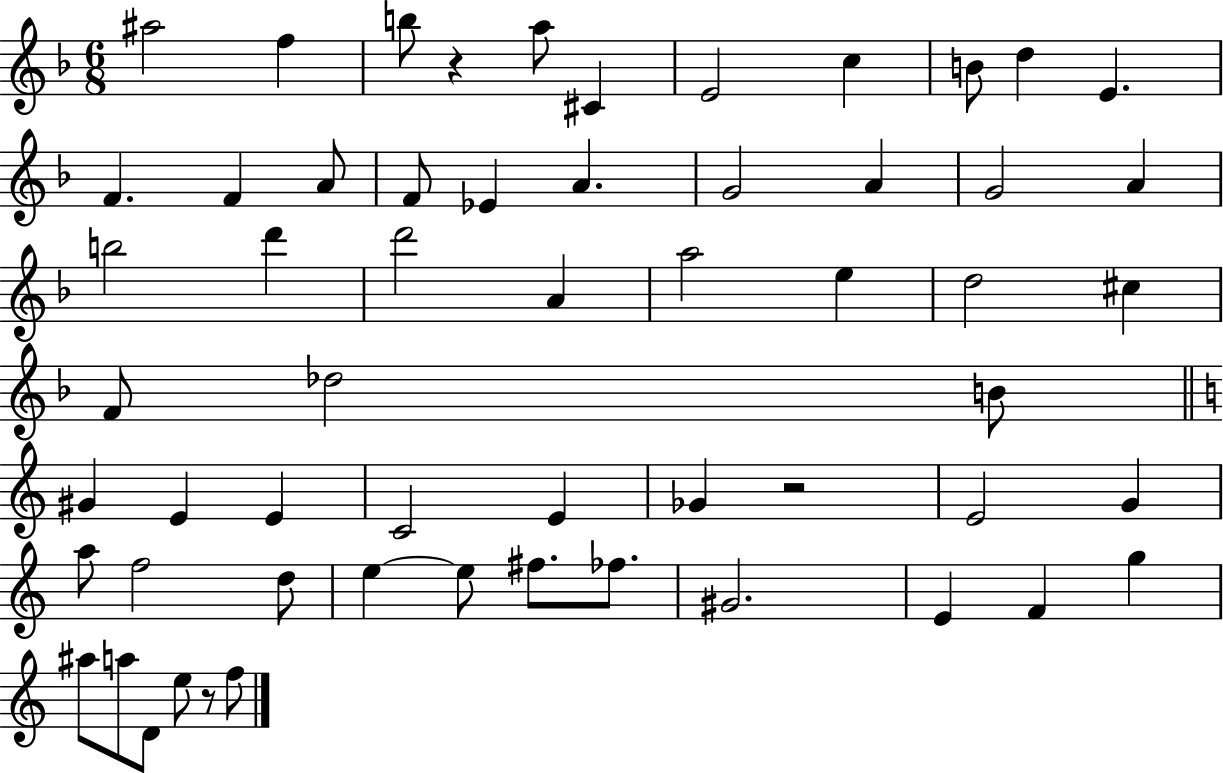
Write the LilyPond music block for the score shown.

{
  \clef treble
  \numericTimeSignature
  \time 6/8
  \key f \major
  ais''2 f''4 | b''8 r4 a''8 cis'4 | e'2 c''4 | b'8 d''4 e'4. | \break f'4. f'4 a'8 | f'8 ees'4 a'4. | g'2 a'4 | g'2 a'4 | \break b''2 d'''4 | d'''2 a'4 | a''2 e''4 | d''2 cis''4 | \break f'8 des''2 b'8 | \bar "||" \break \key a \minor gis'4 e'4 e'4 | c'2 e'4 | ges'4 r2 | e'2 g'4 | \break a''8 f''2 d''8 | e''4~ e''8 fis''8. fes''8. | gis'2. | e'4 f'4 g''4 | \break ais''8 a''8 d'8 e''8 r8 f''8 | \bar "|."
}